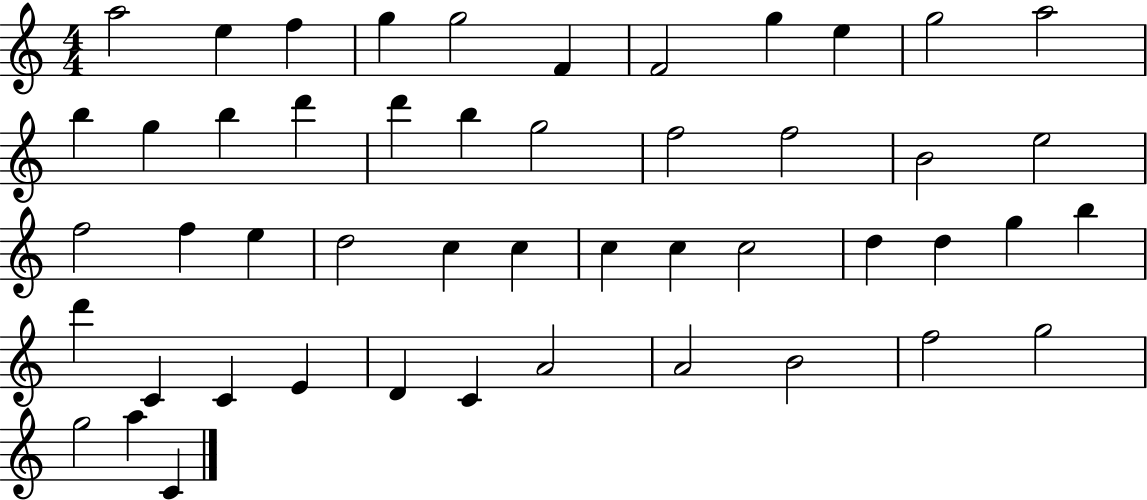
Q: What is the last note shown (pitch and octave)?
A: C4